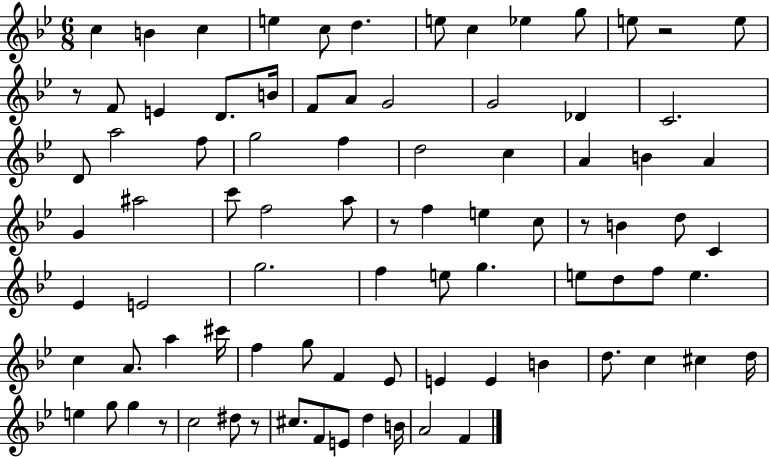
C5/q B4/q C5/q E5/q C5/e D5/q. E5/e C5/q Eb5/q G5/e E5/e R/h E5/e R/e F4/e E4/q D4/e. B4/s F4/e A4/e G4/h G4/h Db4/q C4/h. D4/e A5/h F5/e G5/h F5/q D5/h C5/q A4/q B4/q A4/q G4/q A#5/h C6/e F5/h A5/e R/e F5/q E5/q C5/e R/e B4/q D5/e C4/q Eb4/q E4/h G5/h. F5/q E5/e G5/q. E5/e D5/e F5/e E5/q. C5/q A4/e. A5/q C#6/s F5/q G5/e F4/q Eb4/e E4/q E4/q B4/q D5/e. C5/q C#5/q D5/s E5/q G5/e G5/q R/e C5/h D#5/e R/e C#5/e. F4/e E4/e D5/q B4/s A4/h F4/q